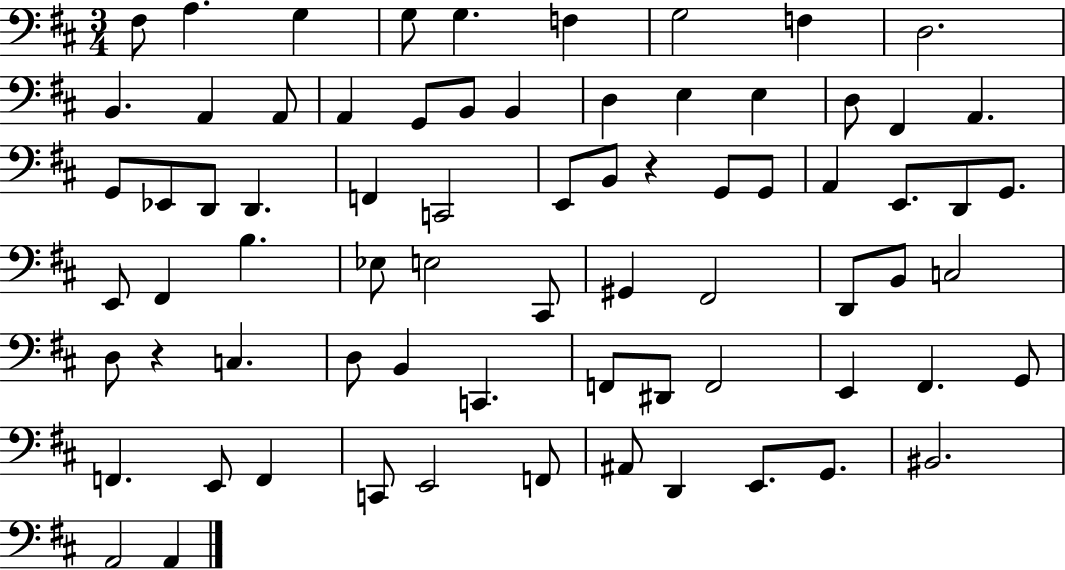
F#3/e A3/q. G3/q G3/e G3/q. F3/q G3/h F3/q D3/h. B2/q. A2/q A2/e A2/q G2/e B2/e B2/q D3/q E3/q E3/q D3/e F#2/q A2/q. G2/e Eb2/e D2/e D2/q. F2/q C2/h E2/e B2/e R/q G2/e G2/e A2/q E2/e. D2/e G2/e. E2/e F#2/q B3/q. Eb3/e E3/h C#2/e G#2/q F#2/h D2/e B2/e C3/h D3/e R/q C3/q. D3/e B2/q C2/q. F2/e D#2/e F2/h E2/q F#2/q. G2/e F2/q. E2/e F2/q C2/e E2/h F2/e A#2/e D2/q E2/e. G2/e. B#2/h. A2/h A2/q